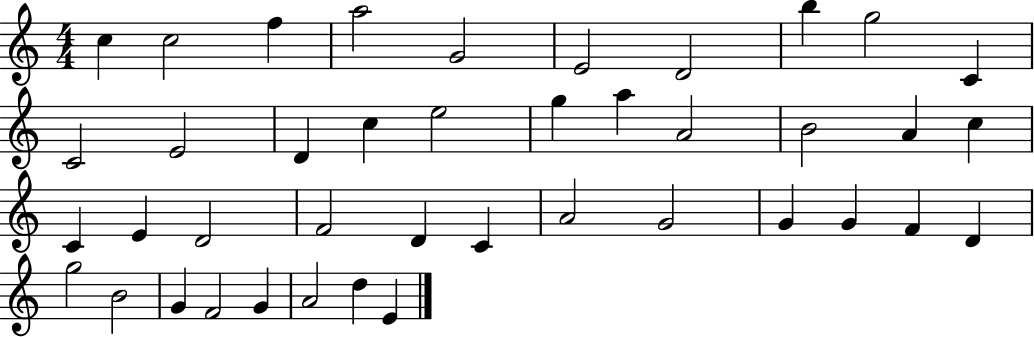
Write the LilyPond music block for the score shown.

{
  \clef treble
  \numericTimeSignature
  \time 4/4
  \key c \major
  c''4 c''2 f''4 | a''2 g'2 | e'2 d'2 | b''4 g''2 c'4 | \break c'2 e'2 | d'4 c''4 e''2 | g''4 a''4 a'2 | b'2 a'4 c''4 | \break c'4 e'4 d'2 | f'2 d'4 c'4 | a'2 g'2 | g'4 g'4 f'4 d'4 | \break g''2 b'2 | g'4 f'2 g'4 | a'2 d''4 e'4 | \bar "|."
}